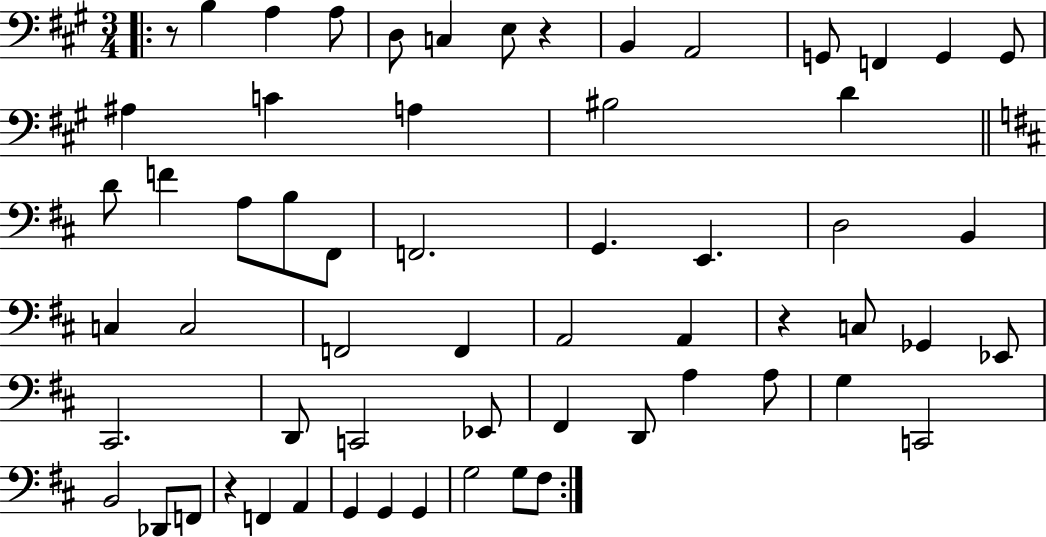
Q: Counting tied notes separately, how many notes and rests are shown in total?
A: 61